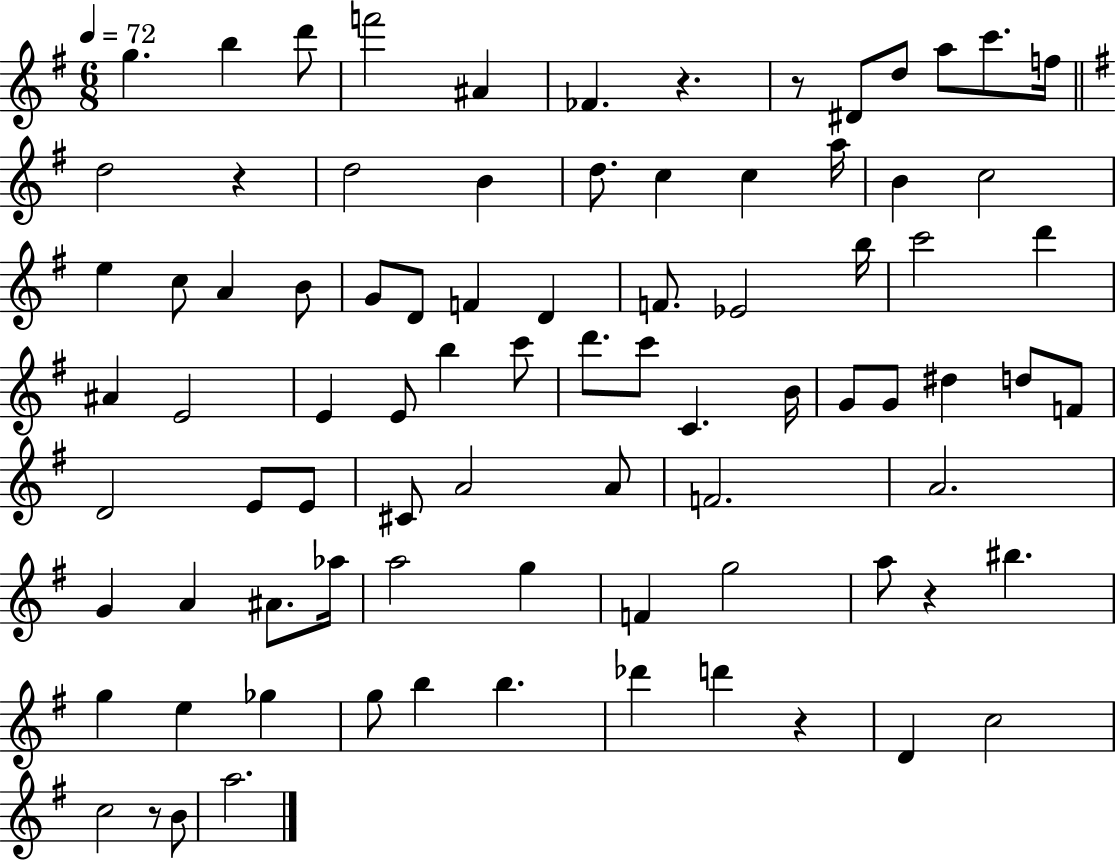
X:1
T:
M:6/8
L:1/8
Q:1/4=72
K:G
g3 b2 d' | =f'4 ^A2 | _F3 z3 | z ^D =d a c'3/2 =f/2 ||
K:G
d4 z2 | d4 B2 | d3/2 c2 c2 a/2 | B2 c4 |
e2 c A2 B | G D =F2 D2 | =F3/2 _E4 b/2 | c'4 d'2 |
^A2 E4 | E2 E b2 c' | d'3/2 c' C3 B/2 | G G ^d2 =d =F |
D4 E E | ^C A4 A | =F6 | A6 |
G2 A2 ^A3/2 _a/2 | a4 g2 | =F2 g4 | a z2 ^b3 |
g2 e2 _g2 | g b2 b3 | _d'2 =d'2 z2 | D2 c4 |
c4 z B | a6 |]